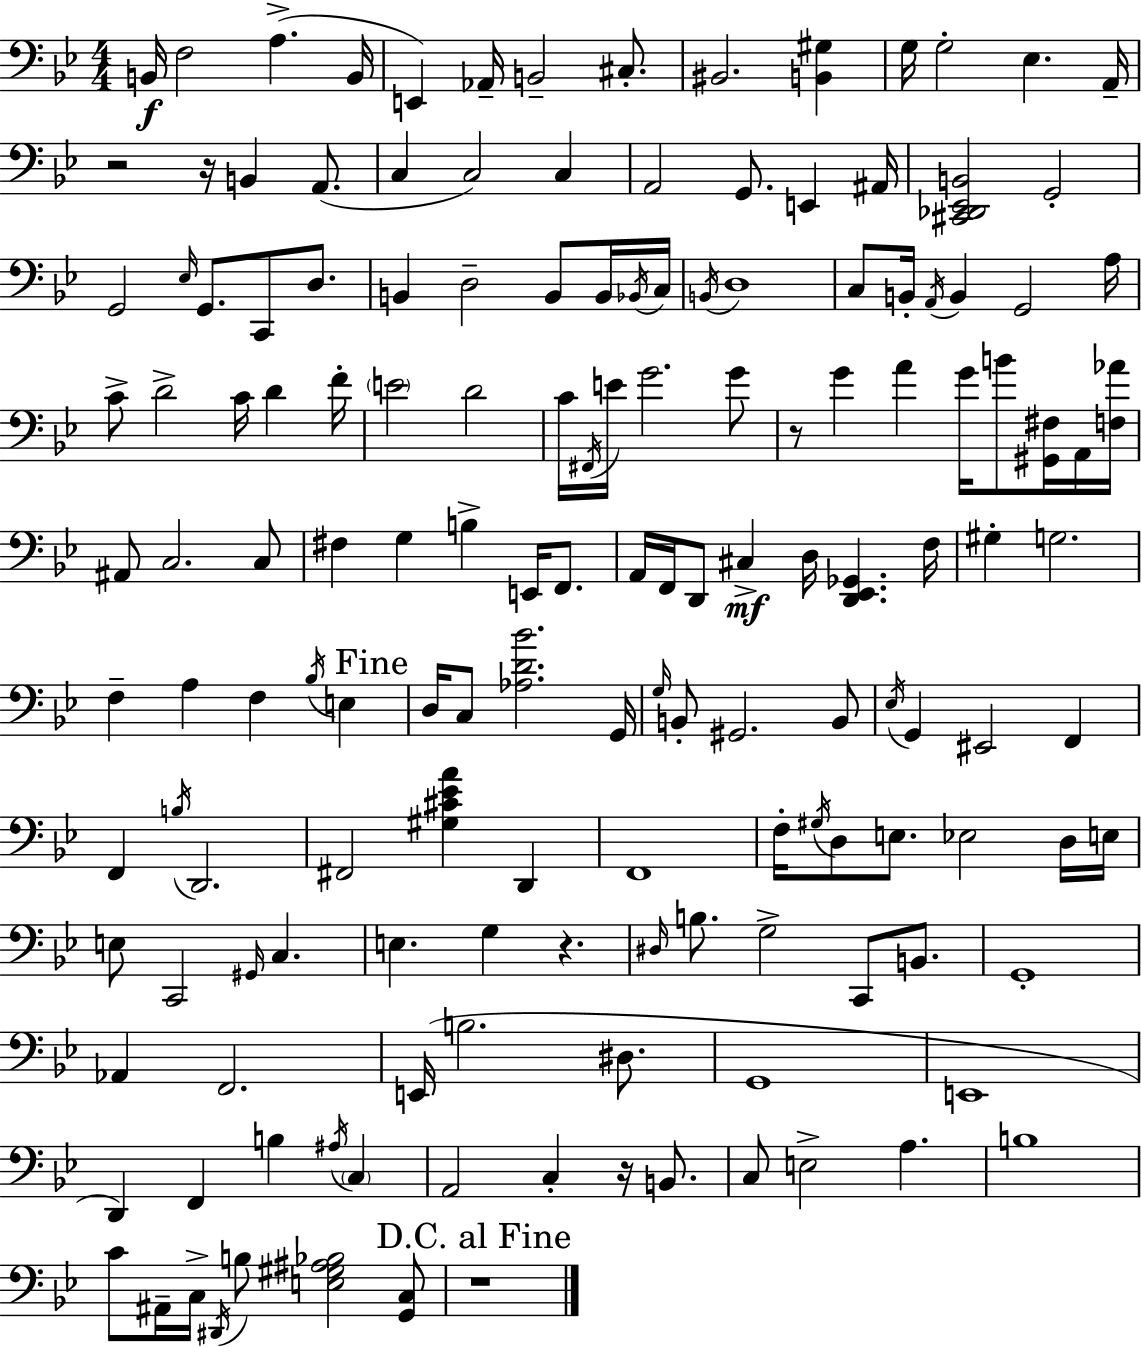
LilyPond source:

{
  \clef bass
  \numericTimeSignature
  \time 4/4
  \key g \minor
  b,16\f f2 a4.->( b,16 | e,4) aes,16-- b,2-- cis8.-. | bis,2. <b, gis>4 | g16 g2-. ees4. a,16-- | \break r2 r16 b,4 a,8.( | c4 c2) c4 | a,2 g,8. e,4 ais,16 | <cis, des, ees, b,>2 g,2-. | \break g,2 \grace { ees16 } g,8. c,8 d8. | b,4 d2-- b,8 b,16 \acciaccatura { bes,16 } c16 | \acciaccatura { b,16 } d1 | c8 b,16-. \acciaccatura { a,16 } b,4 g,2 a16 | \break c'8-> d'2-> c'16 d'4 f'16-. | \parenthesize e'2 d'2 | c'16 \acciaccatura { fis,16 } e'16 g'2. g'8 | r8 g'4 a'4 g'16 b'8 <gis, fis>16 a,16 <f aes'>16 | \break ais,8 c2. c8 | fis4 g4 b4-> e,16 f,8. | a,16 f,16 d,8 cis4->\mf d16 <d, ees, ges,>4. f16 | gis4-. g2. | \break f4-- a4 f4 \acciaccatura { bes16 } e4 | \once \override Score.RehearsalMark.break-visibility = #begin-of-line-invisible \once \override Score.RehearsalMark.self-alignment-X = #RIGHT \mark "Fine" d16 c8 <aes d' bes'>2. g,16 | \grace { g16 } b,8-. gis,2. b,8 | \acciaccatura { ees16 } g,4 eis,2 f,4 | \break f,4 \acciaccatura { b16 } d,2. | fis,2 <gis cis' ees' a'>4 d,4 | f,1 | f16-. \acciaccatura { gis16 } d8 e8. ees2 d16 e16 | \break e8 c,2 \grace { gis,16 } c4. | e4. g4 r4. | \grace { dis16 } b8. g2-> c,8 b,8. | g,1-. | \break aes,4 f,2. | e,16( b2. dis8. | g,1 | e,1 | \break d,4) f,4 b4 \acciaccatura { ais16 } \parenthesize c4 | a,2 c4-. r16 b,8. | c8 e2-> a4. | b1 | \break c'8 ais,16-- c16-> \acciaccatura { dis,16 } b8 <e gis ais bes>2 <g, c>8 | r1 | \once \override Score.RehearsalMark.break-visibility = #begin-of-line-invisible \once \override Score.RehearsalMark.self-alignment-X = #RIGHT \mark "D.C. al Fine" \bar "|."
}